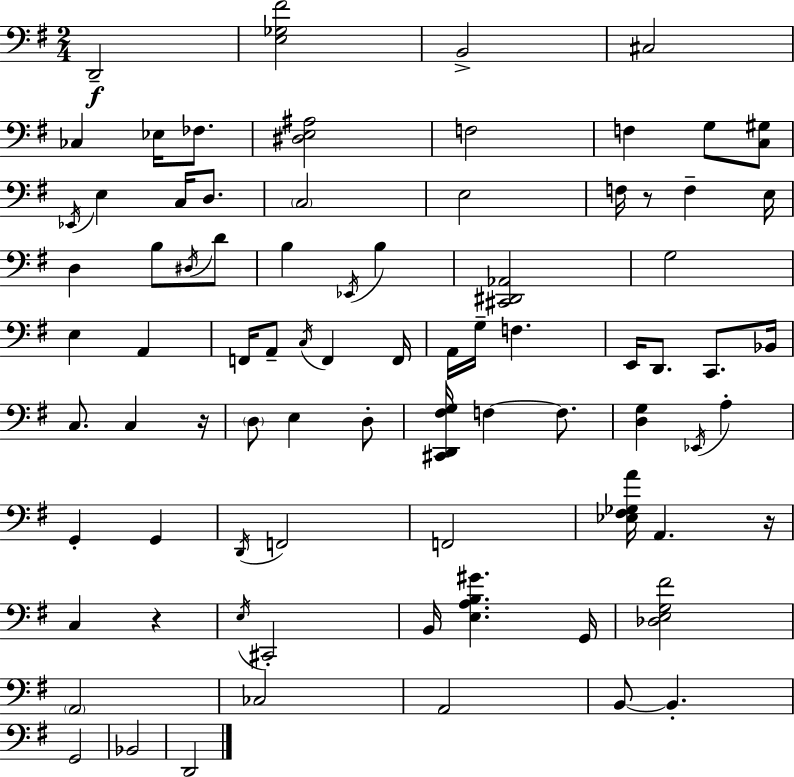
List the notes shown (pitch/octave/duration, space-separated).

D2/h [E3,Gb3,F#4]/h B2/h C#3/h Cb3/q Eb3/s Fb3/e. [D#3,E3,A#3]/h F3/h F3/q G3/e [C3,G#3]/e {Eb2/s} E3/q C3/s D3/e. C3/h E3/h F3/s R/e F3/q E3/s D3/q B3/e {D#3/s} D4/e B3/q {Eb2/s} B3/q [C#2,D#2,Ab2]/h G3/h E3/q A2/q F2/s A2/e {C3/s} F2/q F2/s A2/s G3/s F3/q. E2/s D2/e. C2/e. Bb2/s C3/e. C3/q R/s D3/e E3/q D3/e [C#2,D2,F#3,G3]/s F3/q F3/e. [D3,G3]/q {Eb2/s} A3/q G2/q G2/q {D2/s} F2/h F2/h [Eb3,F#3,Gb3,A4]/s A2/q. R/s C3/q R/q {E3/s} C#2/h B2/s [E3,A3,B3,G#4]/q. G2/s [Db3,E3,G3,F#4]/h A2/h Cb3/h A2/h B2/e B2/q. G2/h Bb2/h D2/h